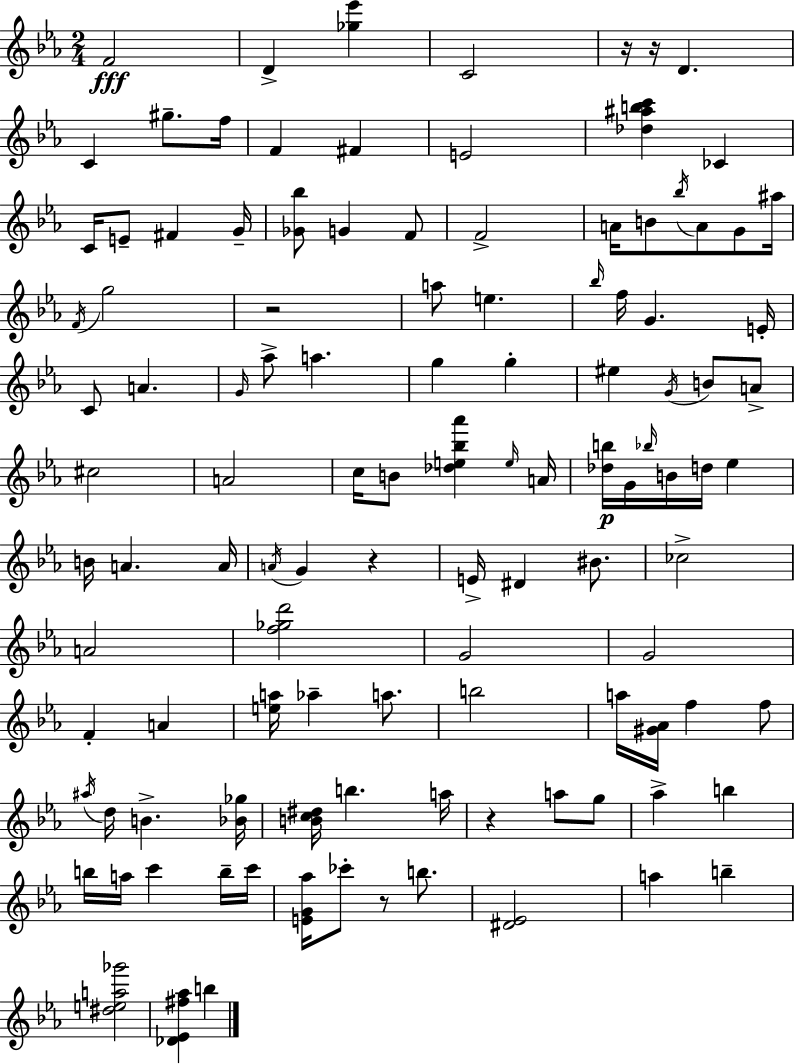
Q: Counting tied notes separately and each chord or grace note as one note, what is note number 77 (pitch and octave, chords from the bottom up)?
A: A5